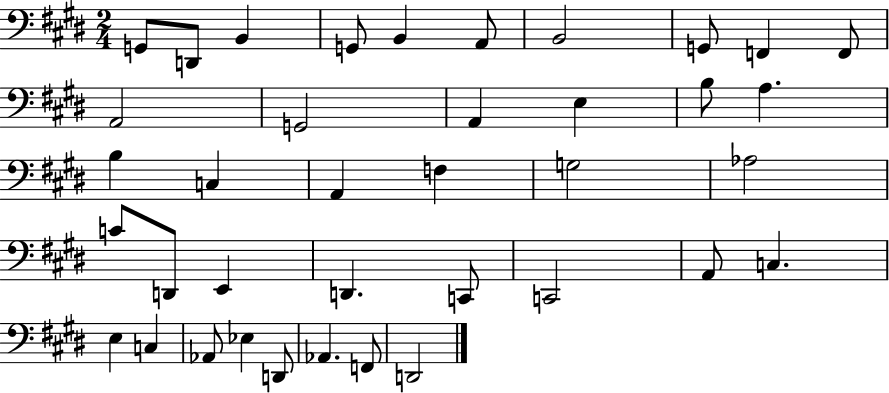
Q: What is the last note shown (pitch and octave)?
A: D2